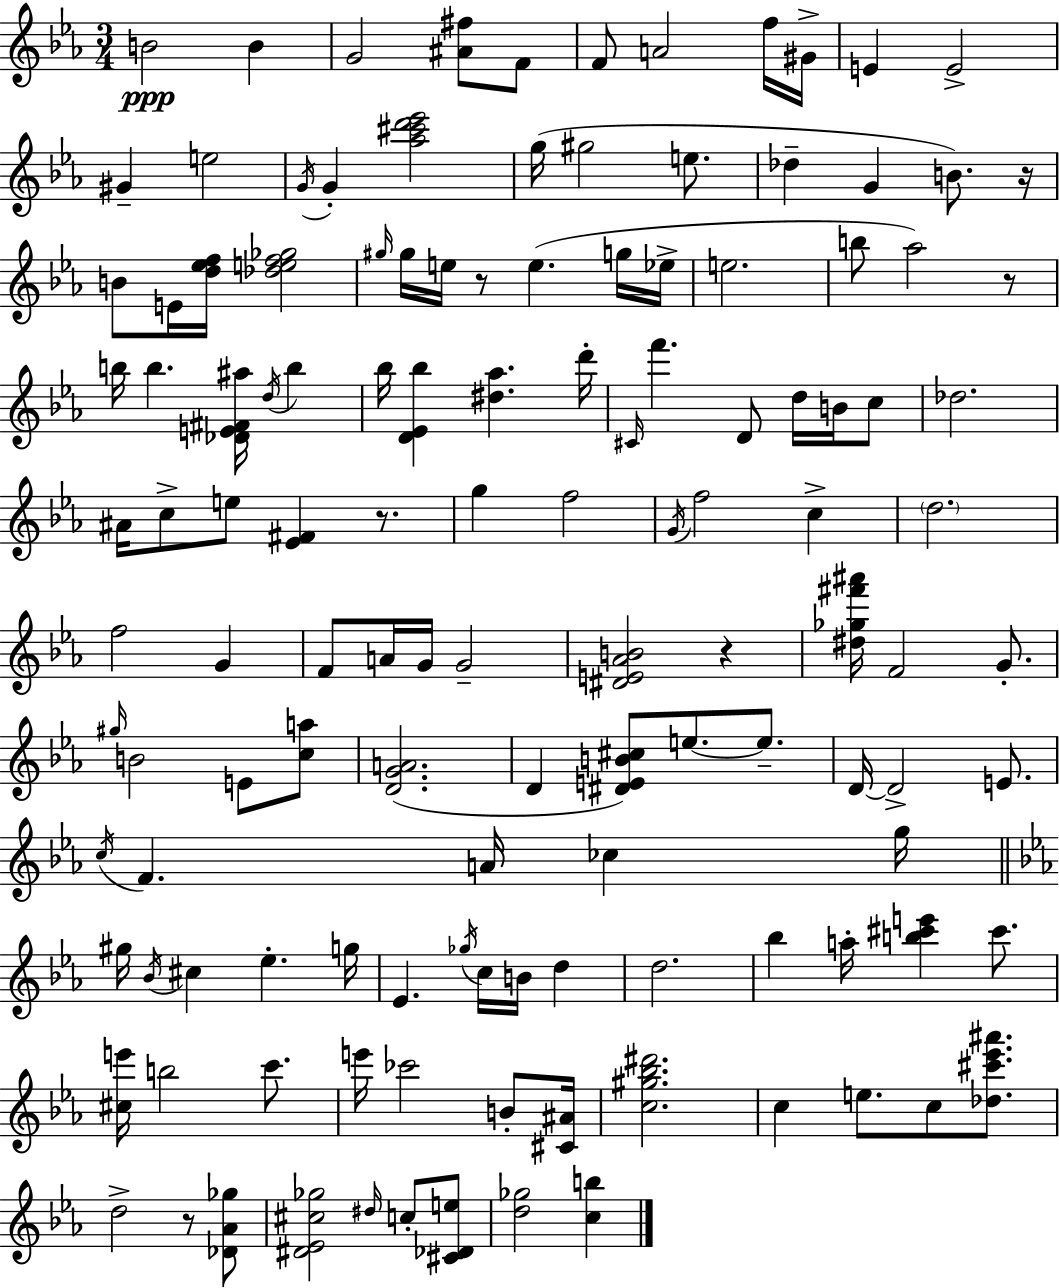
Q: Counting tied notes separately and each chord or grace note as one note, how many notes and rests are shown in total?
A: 129